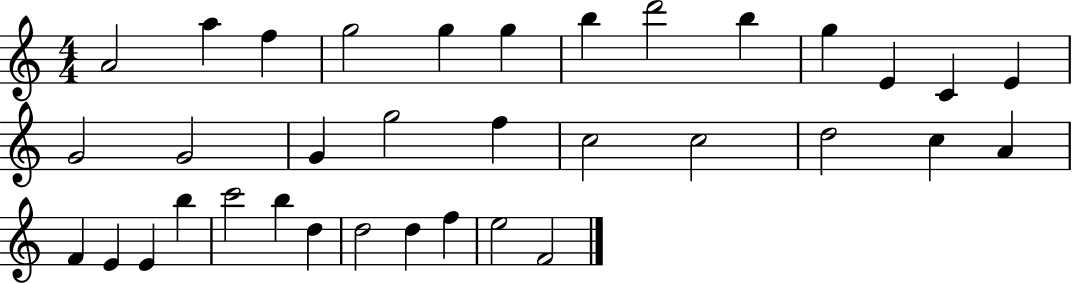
A4/h A5/q F5/q G5/h G5/q G5/q B5/q D6/h B5/q G5/q E4/q C4/q E4/q G4/h G4/h G4/q G5/h F5/q C5/h C5/h D5/h C5/q A4/q F4/q E4/q E4/q B5/q C6/h B5/q D5/q D5/h D5/q F5/q E5/h F4/h